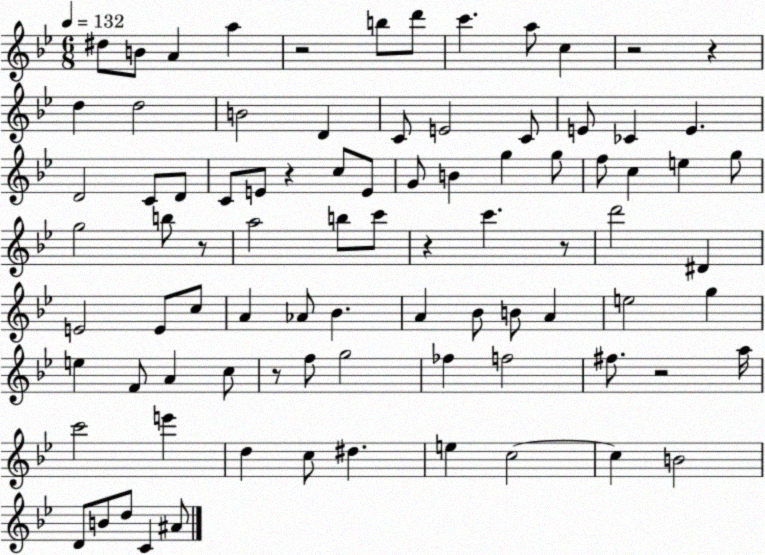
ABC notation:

X:1
T:
M:6/8
L:1/8
Q:1/4=132
K:Bb
^d =B A2 a2 | z4 =b d' | c'3 a c2 | z4 z2 |
d2 d4 | =B4 D2 | C =E4 C | =E _C2 =E3 |
D4 C D | C =E z2 c =E | G =B2 g2 g | f c2 =e2 g |
g4 =b z | a4 =b c' | z2 c'3 z | d'4 ^D2 |
=E4 =E c | A2 _A B3 | A2 B =B A2 | =e4 g2 |
=e2 F A2 c | z f g4 | _f2 =f4 | ^f3/2 z4 a/2 |
c'4 =e'2 | d2 c ^d3 | =e2 c4- | c2 =B4 |
D =B d C2 ^A |]